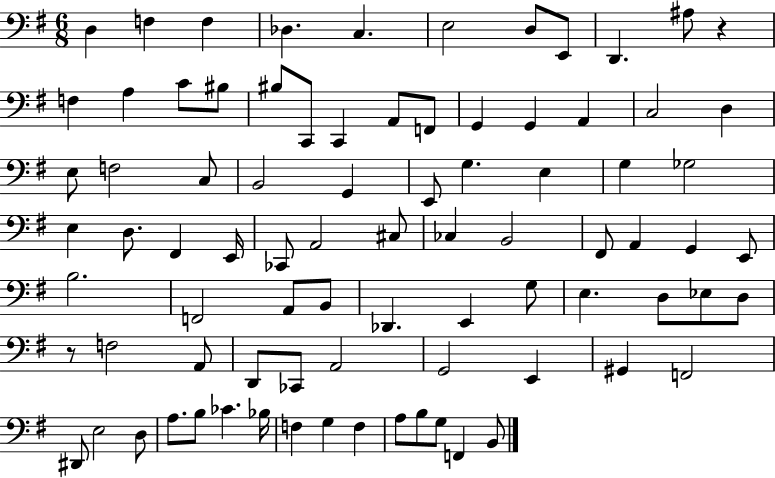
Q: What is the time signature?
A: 6/8